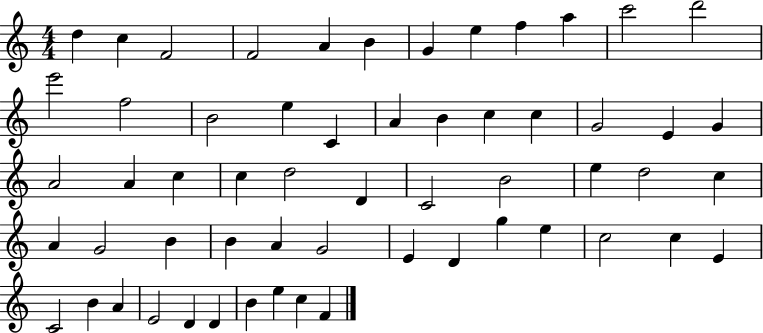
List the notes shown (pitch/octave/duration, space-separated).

D5/q C5/q F4/h F4/h A4/q B4/q G4/q E5/q F5/q A5/q C6/h D6/h E6/h F5/h B4/h E5/q C4/q A4/q B4/q C5/q C5/q G4/h E4/q G4/q A4/h A4/q C5/q C5/q D5/h D4/q C4/h B4/h E5/q D5/h C5/q A4/q G4/h B4/q B4/q A4/q G4/h E4/q D4/q G5/q E5/q C5/h C5/q E4/q C4/h B4/q A4/q E4/h D4/q D4/q B4/q E5/q C5/q F4/q